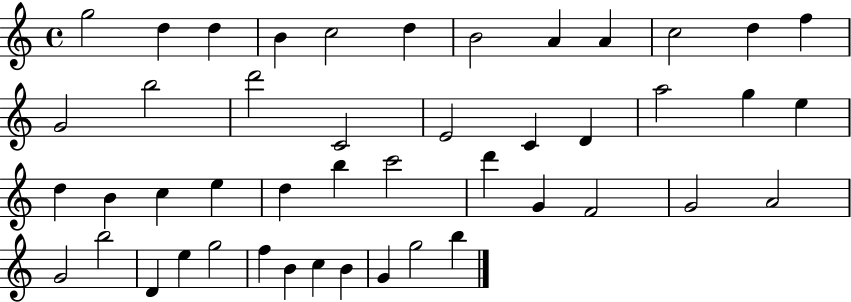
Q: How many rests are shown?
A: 0